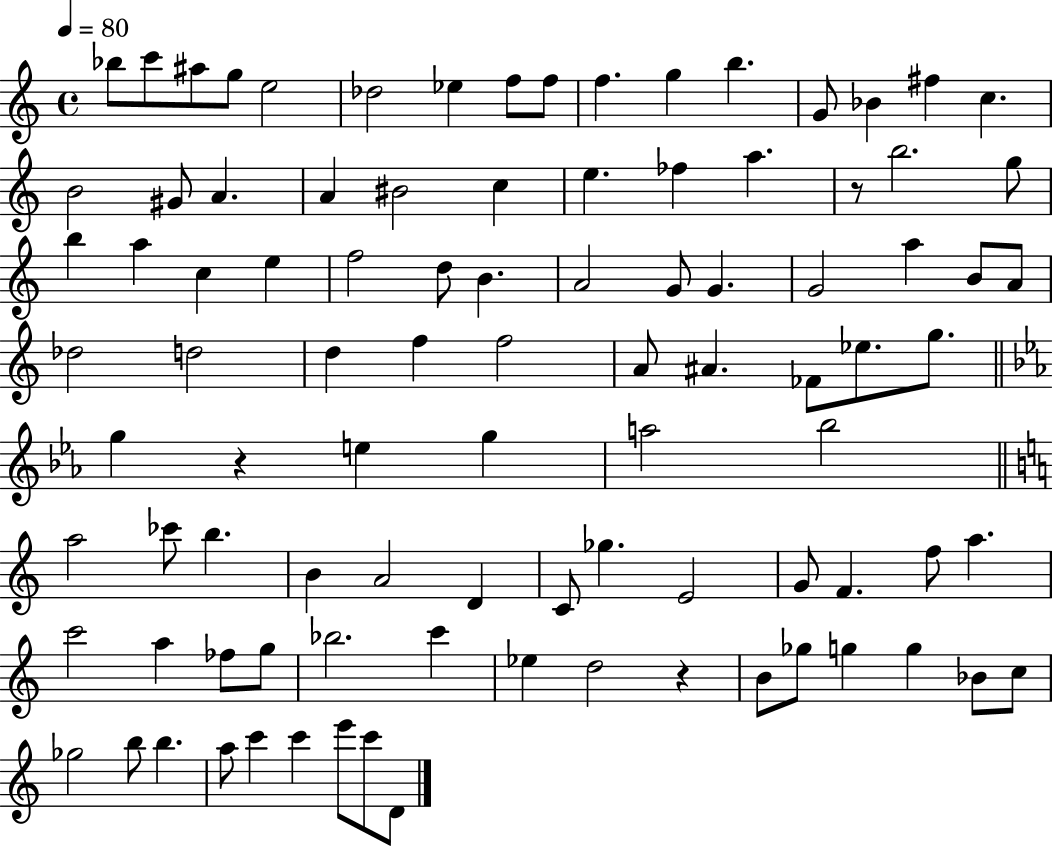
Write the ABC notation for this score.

X:1
T:
M:C
L:1/8
Q:1/4=80
K:C
_b c' ^a g e4 | _d4 _e2 f f | f3 g2 b3 | G _B2 ^f2 c3 |
B4 ^G A3 | A2 ^B4 c2 | e3 _f2 a3 | z b6 g |
b2 a2 c2 e2 | f4 d B3 | A4 G G3 | G4 a2 B A |
_d4 =d4 | d2 f2 f4 | A ^A3 _F _e3/2 g3/2 ||
K:Eb
g2 z2 =e2 g2 | =a4 b4 ||
K:C
a4 _c' b3 | B2 A4 D2 | C _g3 E4 | G F3 f a3 |
c'4 a2 _f g | _b6 c'2 | _e2 d4 z2 | B _g =g2 =g2 _B c |
_g4 b b3 | a c'2 c'2 e' c' D |]